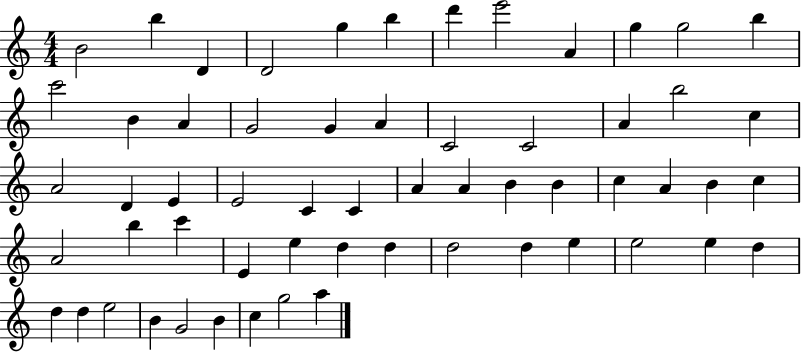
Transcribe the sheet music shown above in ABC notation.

X:1
T:
M:4/4
L:1/8
K:C
B4 b2 D2 | D4 g2 b2 | d'2 e'4 A2 | g2 g4 b2 |
c'4 B2 A2 | G4 G2 A2 | C4 C4 | A2 b4 c2 |
A4 D2 E2 | E4 C2 C2 | A2 A2 B2 B2 | c2 A2 B2 c2 |
A4 b2 c'2 | E2 e2 d2 d2 | d4 d2 e2 | e4 e2 d2 |
d2 d2 e4 | B2 G4 B2 | c2 g4 a2 |]